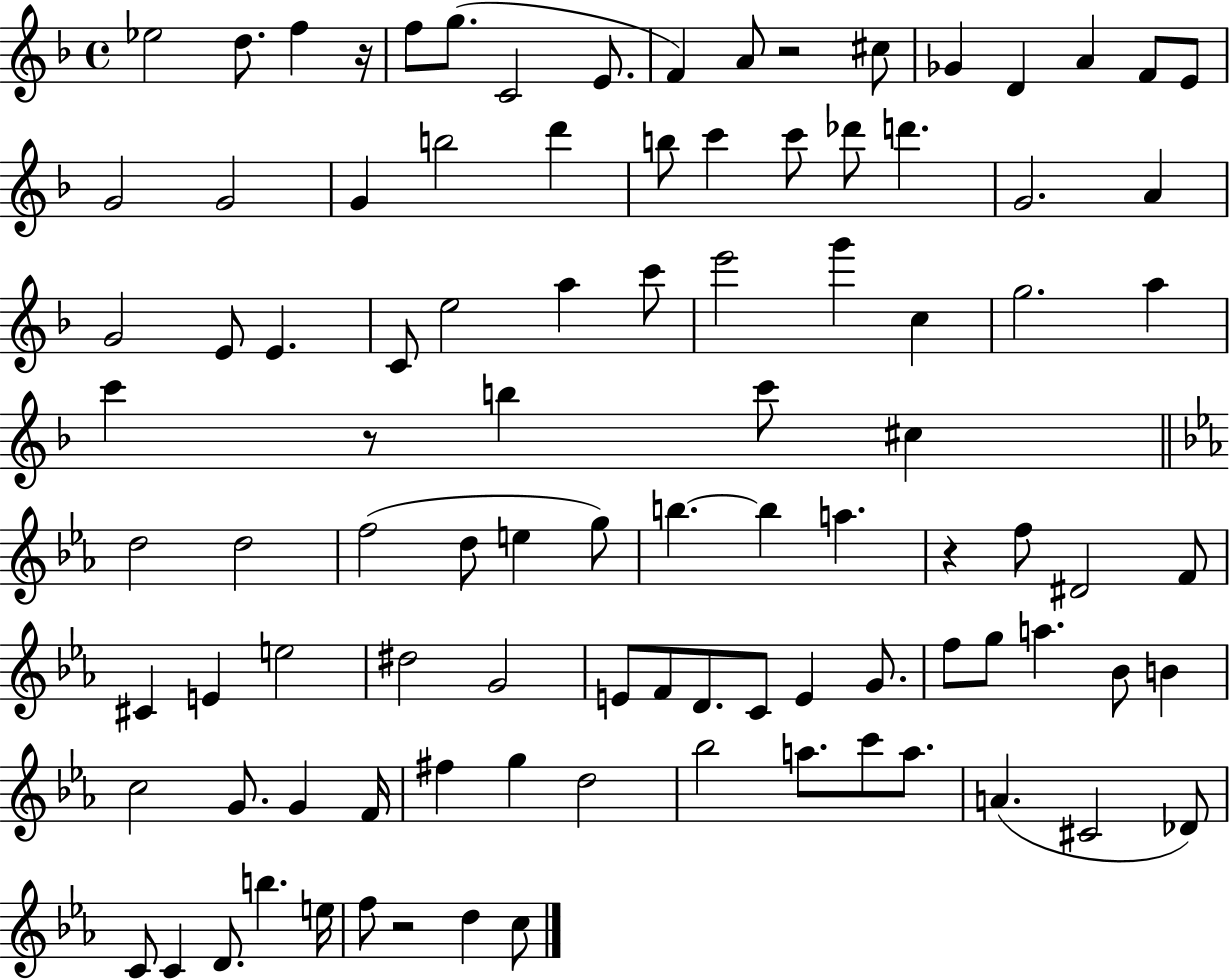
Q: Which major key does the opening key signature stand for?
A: F major